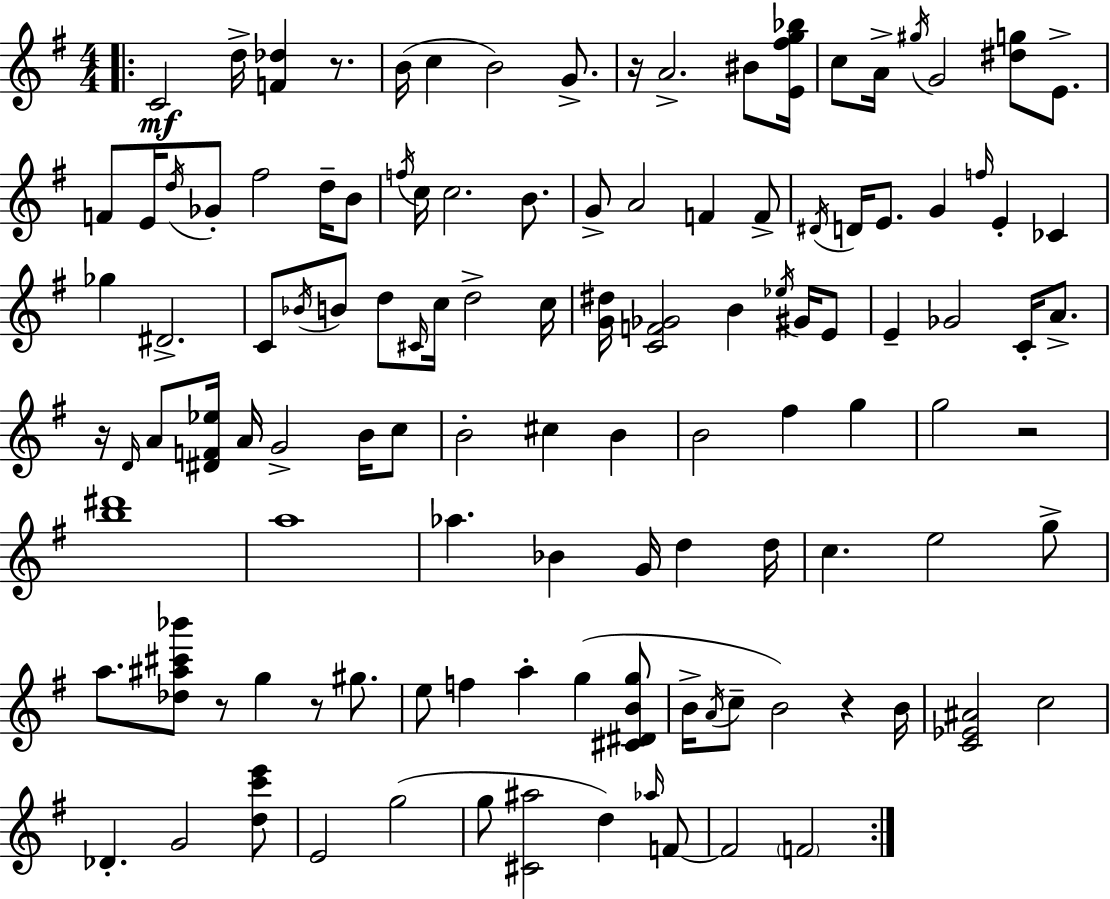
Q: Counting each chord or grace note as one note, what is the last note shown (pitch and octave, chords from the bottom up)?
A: F4